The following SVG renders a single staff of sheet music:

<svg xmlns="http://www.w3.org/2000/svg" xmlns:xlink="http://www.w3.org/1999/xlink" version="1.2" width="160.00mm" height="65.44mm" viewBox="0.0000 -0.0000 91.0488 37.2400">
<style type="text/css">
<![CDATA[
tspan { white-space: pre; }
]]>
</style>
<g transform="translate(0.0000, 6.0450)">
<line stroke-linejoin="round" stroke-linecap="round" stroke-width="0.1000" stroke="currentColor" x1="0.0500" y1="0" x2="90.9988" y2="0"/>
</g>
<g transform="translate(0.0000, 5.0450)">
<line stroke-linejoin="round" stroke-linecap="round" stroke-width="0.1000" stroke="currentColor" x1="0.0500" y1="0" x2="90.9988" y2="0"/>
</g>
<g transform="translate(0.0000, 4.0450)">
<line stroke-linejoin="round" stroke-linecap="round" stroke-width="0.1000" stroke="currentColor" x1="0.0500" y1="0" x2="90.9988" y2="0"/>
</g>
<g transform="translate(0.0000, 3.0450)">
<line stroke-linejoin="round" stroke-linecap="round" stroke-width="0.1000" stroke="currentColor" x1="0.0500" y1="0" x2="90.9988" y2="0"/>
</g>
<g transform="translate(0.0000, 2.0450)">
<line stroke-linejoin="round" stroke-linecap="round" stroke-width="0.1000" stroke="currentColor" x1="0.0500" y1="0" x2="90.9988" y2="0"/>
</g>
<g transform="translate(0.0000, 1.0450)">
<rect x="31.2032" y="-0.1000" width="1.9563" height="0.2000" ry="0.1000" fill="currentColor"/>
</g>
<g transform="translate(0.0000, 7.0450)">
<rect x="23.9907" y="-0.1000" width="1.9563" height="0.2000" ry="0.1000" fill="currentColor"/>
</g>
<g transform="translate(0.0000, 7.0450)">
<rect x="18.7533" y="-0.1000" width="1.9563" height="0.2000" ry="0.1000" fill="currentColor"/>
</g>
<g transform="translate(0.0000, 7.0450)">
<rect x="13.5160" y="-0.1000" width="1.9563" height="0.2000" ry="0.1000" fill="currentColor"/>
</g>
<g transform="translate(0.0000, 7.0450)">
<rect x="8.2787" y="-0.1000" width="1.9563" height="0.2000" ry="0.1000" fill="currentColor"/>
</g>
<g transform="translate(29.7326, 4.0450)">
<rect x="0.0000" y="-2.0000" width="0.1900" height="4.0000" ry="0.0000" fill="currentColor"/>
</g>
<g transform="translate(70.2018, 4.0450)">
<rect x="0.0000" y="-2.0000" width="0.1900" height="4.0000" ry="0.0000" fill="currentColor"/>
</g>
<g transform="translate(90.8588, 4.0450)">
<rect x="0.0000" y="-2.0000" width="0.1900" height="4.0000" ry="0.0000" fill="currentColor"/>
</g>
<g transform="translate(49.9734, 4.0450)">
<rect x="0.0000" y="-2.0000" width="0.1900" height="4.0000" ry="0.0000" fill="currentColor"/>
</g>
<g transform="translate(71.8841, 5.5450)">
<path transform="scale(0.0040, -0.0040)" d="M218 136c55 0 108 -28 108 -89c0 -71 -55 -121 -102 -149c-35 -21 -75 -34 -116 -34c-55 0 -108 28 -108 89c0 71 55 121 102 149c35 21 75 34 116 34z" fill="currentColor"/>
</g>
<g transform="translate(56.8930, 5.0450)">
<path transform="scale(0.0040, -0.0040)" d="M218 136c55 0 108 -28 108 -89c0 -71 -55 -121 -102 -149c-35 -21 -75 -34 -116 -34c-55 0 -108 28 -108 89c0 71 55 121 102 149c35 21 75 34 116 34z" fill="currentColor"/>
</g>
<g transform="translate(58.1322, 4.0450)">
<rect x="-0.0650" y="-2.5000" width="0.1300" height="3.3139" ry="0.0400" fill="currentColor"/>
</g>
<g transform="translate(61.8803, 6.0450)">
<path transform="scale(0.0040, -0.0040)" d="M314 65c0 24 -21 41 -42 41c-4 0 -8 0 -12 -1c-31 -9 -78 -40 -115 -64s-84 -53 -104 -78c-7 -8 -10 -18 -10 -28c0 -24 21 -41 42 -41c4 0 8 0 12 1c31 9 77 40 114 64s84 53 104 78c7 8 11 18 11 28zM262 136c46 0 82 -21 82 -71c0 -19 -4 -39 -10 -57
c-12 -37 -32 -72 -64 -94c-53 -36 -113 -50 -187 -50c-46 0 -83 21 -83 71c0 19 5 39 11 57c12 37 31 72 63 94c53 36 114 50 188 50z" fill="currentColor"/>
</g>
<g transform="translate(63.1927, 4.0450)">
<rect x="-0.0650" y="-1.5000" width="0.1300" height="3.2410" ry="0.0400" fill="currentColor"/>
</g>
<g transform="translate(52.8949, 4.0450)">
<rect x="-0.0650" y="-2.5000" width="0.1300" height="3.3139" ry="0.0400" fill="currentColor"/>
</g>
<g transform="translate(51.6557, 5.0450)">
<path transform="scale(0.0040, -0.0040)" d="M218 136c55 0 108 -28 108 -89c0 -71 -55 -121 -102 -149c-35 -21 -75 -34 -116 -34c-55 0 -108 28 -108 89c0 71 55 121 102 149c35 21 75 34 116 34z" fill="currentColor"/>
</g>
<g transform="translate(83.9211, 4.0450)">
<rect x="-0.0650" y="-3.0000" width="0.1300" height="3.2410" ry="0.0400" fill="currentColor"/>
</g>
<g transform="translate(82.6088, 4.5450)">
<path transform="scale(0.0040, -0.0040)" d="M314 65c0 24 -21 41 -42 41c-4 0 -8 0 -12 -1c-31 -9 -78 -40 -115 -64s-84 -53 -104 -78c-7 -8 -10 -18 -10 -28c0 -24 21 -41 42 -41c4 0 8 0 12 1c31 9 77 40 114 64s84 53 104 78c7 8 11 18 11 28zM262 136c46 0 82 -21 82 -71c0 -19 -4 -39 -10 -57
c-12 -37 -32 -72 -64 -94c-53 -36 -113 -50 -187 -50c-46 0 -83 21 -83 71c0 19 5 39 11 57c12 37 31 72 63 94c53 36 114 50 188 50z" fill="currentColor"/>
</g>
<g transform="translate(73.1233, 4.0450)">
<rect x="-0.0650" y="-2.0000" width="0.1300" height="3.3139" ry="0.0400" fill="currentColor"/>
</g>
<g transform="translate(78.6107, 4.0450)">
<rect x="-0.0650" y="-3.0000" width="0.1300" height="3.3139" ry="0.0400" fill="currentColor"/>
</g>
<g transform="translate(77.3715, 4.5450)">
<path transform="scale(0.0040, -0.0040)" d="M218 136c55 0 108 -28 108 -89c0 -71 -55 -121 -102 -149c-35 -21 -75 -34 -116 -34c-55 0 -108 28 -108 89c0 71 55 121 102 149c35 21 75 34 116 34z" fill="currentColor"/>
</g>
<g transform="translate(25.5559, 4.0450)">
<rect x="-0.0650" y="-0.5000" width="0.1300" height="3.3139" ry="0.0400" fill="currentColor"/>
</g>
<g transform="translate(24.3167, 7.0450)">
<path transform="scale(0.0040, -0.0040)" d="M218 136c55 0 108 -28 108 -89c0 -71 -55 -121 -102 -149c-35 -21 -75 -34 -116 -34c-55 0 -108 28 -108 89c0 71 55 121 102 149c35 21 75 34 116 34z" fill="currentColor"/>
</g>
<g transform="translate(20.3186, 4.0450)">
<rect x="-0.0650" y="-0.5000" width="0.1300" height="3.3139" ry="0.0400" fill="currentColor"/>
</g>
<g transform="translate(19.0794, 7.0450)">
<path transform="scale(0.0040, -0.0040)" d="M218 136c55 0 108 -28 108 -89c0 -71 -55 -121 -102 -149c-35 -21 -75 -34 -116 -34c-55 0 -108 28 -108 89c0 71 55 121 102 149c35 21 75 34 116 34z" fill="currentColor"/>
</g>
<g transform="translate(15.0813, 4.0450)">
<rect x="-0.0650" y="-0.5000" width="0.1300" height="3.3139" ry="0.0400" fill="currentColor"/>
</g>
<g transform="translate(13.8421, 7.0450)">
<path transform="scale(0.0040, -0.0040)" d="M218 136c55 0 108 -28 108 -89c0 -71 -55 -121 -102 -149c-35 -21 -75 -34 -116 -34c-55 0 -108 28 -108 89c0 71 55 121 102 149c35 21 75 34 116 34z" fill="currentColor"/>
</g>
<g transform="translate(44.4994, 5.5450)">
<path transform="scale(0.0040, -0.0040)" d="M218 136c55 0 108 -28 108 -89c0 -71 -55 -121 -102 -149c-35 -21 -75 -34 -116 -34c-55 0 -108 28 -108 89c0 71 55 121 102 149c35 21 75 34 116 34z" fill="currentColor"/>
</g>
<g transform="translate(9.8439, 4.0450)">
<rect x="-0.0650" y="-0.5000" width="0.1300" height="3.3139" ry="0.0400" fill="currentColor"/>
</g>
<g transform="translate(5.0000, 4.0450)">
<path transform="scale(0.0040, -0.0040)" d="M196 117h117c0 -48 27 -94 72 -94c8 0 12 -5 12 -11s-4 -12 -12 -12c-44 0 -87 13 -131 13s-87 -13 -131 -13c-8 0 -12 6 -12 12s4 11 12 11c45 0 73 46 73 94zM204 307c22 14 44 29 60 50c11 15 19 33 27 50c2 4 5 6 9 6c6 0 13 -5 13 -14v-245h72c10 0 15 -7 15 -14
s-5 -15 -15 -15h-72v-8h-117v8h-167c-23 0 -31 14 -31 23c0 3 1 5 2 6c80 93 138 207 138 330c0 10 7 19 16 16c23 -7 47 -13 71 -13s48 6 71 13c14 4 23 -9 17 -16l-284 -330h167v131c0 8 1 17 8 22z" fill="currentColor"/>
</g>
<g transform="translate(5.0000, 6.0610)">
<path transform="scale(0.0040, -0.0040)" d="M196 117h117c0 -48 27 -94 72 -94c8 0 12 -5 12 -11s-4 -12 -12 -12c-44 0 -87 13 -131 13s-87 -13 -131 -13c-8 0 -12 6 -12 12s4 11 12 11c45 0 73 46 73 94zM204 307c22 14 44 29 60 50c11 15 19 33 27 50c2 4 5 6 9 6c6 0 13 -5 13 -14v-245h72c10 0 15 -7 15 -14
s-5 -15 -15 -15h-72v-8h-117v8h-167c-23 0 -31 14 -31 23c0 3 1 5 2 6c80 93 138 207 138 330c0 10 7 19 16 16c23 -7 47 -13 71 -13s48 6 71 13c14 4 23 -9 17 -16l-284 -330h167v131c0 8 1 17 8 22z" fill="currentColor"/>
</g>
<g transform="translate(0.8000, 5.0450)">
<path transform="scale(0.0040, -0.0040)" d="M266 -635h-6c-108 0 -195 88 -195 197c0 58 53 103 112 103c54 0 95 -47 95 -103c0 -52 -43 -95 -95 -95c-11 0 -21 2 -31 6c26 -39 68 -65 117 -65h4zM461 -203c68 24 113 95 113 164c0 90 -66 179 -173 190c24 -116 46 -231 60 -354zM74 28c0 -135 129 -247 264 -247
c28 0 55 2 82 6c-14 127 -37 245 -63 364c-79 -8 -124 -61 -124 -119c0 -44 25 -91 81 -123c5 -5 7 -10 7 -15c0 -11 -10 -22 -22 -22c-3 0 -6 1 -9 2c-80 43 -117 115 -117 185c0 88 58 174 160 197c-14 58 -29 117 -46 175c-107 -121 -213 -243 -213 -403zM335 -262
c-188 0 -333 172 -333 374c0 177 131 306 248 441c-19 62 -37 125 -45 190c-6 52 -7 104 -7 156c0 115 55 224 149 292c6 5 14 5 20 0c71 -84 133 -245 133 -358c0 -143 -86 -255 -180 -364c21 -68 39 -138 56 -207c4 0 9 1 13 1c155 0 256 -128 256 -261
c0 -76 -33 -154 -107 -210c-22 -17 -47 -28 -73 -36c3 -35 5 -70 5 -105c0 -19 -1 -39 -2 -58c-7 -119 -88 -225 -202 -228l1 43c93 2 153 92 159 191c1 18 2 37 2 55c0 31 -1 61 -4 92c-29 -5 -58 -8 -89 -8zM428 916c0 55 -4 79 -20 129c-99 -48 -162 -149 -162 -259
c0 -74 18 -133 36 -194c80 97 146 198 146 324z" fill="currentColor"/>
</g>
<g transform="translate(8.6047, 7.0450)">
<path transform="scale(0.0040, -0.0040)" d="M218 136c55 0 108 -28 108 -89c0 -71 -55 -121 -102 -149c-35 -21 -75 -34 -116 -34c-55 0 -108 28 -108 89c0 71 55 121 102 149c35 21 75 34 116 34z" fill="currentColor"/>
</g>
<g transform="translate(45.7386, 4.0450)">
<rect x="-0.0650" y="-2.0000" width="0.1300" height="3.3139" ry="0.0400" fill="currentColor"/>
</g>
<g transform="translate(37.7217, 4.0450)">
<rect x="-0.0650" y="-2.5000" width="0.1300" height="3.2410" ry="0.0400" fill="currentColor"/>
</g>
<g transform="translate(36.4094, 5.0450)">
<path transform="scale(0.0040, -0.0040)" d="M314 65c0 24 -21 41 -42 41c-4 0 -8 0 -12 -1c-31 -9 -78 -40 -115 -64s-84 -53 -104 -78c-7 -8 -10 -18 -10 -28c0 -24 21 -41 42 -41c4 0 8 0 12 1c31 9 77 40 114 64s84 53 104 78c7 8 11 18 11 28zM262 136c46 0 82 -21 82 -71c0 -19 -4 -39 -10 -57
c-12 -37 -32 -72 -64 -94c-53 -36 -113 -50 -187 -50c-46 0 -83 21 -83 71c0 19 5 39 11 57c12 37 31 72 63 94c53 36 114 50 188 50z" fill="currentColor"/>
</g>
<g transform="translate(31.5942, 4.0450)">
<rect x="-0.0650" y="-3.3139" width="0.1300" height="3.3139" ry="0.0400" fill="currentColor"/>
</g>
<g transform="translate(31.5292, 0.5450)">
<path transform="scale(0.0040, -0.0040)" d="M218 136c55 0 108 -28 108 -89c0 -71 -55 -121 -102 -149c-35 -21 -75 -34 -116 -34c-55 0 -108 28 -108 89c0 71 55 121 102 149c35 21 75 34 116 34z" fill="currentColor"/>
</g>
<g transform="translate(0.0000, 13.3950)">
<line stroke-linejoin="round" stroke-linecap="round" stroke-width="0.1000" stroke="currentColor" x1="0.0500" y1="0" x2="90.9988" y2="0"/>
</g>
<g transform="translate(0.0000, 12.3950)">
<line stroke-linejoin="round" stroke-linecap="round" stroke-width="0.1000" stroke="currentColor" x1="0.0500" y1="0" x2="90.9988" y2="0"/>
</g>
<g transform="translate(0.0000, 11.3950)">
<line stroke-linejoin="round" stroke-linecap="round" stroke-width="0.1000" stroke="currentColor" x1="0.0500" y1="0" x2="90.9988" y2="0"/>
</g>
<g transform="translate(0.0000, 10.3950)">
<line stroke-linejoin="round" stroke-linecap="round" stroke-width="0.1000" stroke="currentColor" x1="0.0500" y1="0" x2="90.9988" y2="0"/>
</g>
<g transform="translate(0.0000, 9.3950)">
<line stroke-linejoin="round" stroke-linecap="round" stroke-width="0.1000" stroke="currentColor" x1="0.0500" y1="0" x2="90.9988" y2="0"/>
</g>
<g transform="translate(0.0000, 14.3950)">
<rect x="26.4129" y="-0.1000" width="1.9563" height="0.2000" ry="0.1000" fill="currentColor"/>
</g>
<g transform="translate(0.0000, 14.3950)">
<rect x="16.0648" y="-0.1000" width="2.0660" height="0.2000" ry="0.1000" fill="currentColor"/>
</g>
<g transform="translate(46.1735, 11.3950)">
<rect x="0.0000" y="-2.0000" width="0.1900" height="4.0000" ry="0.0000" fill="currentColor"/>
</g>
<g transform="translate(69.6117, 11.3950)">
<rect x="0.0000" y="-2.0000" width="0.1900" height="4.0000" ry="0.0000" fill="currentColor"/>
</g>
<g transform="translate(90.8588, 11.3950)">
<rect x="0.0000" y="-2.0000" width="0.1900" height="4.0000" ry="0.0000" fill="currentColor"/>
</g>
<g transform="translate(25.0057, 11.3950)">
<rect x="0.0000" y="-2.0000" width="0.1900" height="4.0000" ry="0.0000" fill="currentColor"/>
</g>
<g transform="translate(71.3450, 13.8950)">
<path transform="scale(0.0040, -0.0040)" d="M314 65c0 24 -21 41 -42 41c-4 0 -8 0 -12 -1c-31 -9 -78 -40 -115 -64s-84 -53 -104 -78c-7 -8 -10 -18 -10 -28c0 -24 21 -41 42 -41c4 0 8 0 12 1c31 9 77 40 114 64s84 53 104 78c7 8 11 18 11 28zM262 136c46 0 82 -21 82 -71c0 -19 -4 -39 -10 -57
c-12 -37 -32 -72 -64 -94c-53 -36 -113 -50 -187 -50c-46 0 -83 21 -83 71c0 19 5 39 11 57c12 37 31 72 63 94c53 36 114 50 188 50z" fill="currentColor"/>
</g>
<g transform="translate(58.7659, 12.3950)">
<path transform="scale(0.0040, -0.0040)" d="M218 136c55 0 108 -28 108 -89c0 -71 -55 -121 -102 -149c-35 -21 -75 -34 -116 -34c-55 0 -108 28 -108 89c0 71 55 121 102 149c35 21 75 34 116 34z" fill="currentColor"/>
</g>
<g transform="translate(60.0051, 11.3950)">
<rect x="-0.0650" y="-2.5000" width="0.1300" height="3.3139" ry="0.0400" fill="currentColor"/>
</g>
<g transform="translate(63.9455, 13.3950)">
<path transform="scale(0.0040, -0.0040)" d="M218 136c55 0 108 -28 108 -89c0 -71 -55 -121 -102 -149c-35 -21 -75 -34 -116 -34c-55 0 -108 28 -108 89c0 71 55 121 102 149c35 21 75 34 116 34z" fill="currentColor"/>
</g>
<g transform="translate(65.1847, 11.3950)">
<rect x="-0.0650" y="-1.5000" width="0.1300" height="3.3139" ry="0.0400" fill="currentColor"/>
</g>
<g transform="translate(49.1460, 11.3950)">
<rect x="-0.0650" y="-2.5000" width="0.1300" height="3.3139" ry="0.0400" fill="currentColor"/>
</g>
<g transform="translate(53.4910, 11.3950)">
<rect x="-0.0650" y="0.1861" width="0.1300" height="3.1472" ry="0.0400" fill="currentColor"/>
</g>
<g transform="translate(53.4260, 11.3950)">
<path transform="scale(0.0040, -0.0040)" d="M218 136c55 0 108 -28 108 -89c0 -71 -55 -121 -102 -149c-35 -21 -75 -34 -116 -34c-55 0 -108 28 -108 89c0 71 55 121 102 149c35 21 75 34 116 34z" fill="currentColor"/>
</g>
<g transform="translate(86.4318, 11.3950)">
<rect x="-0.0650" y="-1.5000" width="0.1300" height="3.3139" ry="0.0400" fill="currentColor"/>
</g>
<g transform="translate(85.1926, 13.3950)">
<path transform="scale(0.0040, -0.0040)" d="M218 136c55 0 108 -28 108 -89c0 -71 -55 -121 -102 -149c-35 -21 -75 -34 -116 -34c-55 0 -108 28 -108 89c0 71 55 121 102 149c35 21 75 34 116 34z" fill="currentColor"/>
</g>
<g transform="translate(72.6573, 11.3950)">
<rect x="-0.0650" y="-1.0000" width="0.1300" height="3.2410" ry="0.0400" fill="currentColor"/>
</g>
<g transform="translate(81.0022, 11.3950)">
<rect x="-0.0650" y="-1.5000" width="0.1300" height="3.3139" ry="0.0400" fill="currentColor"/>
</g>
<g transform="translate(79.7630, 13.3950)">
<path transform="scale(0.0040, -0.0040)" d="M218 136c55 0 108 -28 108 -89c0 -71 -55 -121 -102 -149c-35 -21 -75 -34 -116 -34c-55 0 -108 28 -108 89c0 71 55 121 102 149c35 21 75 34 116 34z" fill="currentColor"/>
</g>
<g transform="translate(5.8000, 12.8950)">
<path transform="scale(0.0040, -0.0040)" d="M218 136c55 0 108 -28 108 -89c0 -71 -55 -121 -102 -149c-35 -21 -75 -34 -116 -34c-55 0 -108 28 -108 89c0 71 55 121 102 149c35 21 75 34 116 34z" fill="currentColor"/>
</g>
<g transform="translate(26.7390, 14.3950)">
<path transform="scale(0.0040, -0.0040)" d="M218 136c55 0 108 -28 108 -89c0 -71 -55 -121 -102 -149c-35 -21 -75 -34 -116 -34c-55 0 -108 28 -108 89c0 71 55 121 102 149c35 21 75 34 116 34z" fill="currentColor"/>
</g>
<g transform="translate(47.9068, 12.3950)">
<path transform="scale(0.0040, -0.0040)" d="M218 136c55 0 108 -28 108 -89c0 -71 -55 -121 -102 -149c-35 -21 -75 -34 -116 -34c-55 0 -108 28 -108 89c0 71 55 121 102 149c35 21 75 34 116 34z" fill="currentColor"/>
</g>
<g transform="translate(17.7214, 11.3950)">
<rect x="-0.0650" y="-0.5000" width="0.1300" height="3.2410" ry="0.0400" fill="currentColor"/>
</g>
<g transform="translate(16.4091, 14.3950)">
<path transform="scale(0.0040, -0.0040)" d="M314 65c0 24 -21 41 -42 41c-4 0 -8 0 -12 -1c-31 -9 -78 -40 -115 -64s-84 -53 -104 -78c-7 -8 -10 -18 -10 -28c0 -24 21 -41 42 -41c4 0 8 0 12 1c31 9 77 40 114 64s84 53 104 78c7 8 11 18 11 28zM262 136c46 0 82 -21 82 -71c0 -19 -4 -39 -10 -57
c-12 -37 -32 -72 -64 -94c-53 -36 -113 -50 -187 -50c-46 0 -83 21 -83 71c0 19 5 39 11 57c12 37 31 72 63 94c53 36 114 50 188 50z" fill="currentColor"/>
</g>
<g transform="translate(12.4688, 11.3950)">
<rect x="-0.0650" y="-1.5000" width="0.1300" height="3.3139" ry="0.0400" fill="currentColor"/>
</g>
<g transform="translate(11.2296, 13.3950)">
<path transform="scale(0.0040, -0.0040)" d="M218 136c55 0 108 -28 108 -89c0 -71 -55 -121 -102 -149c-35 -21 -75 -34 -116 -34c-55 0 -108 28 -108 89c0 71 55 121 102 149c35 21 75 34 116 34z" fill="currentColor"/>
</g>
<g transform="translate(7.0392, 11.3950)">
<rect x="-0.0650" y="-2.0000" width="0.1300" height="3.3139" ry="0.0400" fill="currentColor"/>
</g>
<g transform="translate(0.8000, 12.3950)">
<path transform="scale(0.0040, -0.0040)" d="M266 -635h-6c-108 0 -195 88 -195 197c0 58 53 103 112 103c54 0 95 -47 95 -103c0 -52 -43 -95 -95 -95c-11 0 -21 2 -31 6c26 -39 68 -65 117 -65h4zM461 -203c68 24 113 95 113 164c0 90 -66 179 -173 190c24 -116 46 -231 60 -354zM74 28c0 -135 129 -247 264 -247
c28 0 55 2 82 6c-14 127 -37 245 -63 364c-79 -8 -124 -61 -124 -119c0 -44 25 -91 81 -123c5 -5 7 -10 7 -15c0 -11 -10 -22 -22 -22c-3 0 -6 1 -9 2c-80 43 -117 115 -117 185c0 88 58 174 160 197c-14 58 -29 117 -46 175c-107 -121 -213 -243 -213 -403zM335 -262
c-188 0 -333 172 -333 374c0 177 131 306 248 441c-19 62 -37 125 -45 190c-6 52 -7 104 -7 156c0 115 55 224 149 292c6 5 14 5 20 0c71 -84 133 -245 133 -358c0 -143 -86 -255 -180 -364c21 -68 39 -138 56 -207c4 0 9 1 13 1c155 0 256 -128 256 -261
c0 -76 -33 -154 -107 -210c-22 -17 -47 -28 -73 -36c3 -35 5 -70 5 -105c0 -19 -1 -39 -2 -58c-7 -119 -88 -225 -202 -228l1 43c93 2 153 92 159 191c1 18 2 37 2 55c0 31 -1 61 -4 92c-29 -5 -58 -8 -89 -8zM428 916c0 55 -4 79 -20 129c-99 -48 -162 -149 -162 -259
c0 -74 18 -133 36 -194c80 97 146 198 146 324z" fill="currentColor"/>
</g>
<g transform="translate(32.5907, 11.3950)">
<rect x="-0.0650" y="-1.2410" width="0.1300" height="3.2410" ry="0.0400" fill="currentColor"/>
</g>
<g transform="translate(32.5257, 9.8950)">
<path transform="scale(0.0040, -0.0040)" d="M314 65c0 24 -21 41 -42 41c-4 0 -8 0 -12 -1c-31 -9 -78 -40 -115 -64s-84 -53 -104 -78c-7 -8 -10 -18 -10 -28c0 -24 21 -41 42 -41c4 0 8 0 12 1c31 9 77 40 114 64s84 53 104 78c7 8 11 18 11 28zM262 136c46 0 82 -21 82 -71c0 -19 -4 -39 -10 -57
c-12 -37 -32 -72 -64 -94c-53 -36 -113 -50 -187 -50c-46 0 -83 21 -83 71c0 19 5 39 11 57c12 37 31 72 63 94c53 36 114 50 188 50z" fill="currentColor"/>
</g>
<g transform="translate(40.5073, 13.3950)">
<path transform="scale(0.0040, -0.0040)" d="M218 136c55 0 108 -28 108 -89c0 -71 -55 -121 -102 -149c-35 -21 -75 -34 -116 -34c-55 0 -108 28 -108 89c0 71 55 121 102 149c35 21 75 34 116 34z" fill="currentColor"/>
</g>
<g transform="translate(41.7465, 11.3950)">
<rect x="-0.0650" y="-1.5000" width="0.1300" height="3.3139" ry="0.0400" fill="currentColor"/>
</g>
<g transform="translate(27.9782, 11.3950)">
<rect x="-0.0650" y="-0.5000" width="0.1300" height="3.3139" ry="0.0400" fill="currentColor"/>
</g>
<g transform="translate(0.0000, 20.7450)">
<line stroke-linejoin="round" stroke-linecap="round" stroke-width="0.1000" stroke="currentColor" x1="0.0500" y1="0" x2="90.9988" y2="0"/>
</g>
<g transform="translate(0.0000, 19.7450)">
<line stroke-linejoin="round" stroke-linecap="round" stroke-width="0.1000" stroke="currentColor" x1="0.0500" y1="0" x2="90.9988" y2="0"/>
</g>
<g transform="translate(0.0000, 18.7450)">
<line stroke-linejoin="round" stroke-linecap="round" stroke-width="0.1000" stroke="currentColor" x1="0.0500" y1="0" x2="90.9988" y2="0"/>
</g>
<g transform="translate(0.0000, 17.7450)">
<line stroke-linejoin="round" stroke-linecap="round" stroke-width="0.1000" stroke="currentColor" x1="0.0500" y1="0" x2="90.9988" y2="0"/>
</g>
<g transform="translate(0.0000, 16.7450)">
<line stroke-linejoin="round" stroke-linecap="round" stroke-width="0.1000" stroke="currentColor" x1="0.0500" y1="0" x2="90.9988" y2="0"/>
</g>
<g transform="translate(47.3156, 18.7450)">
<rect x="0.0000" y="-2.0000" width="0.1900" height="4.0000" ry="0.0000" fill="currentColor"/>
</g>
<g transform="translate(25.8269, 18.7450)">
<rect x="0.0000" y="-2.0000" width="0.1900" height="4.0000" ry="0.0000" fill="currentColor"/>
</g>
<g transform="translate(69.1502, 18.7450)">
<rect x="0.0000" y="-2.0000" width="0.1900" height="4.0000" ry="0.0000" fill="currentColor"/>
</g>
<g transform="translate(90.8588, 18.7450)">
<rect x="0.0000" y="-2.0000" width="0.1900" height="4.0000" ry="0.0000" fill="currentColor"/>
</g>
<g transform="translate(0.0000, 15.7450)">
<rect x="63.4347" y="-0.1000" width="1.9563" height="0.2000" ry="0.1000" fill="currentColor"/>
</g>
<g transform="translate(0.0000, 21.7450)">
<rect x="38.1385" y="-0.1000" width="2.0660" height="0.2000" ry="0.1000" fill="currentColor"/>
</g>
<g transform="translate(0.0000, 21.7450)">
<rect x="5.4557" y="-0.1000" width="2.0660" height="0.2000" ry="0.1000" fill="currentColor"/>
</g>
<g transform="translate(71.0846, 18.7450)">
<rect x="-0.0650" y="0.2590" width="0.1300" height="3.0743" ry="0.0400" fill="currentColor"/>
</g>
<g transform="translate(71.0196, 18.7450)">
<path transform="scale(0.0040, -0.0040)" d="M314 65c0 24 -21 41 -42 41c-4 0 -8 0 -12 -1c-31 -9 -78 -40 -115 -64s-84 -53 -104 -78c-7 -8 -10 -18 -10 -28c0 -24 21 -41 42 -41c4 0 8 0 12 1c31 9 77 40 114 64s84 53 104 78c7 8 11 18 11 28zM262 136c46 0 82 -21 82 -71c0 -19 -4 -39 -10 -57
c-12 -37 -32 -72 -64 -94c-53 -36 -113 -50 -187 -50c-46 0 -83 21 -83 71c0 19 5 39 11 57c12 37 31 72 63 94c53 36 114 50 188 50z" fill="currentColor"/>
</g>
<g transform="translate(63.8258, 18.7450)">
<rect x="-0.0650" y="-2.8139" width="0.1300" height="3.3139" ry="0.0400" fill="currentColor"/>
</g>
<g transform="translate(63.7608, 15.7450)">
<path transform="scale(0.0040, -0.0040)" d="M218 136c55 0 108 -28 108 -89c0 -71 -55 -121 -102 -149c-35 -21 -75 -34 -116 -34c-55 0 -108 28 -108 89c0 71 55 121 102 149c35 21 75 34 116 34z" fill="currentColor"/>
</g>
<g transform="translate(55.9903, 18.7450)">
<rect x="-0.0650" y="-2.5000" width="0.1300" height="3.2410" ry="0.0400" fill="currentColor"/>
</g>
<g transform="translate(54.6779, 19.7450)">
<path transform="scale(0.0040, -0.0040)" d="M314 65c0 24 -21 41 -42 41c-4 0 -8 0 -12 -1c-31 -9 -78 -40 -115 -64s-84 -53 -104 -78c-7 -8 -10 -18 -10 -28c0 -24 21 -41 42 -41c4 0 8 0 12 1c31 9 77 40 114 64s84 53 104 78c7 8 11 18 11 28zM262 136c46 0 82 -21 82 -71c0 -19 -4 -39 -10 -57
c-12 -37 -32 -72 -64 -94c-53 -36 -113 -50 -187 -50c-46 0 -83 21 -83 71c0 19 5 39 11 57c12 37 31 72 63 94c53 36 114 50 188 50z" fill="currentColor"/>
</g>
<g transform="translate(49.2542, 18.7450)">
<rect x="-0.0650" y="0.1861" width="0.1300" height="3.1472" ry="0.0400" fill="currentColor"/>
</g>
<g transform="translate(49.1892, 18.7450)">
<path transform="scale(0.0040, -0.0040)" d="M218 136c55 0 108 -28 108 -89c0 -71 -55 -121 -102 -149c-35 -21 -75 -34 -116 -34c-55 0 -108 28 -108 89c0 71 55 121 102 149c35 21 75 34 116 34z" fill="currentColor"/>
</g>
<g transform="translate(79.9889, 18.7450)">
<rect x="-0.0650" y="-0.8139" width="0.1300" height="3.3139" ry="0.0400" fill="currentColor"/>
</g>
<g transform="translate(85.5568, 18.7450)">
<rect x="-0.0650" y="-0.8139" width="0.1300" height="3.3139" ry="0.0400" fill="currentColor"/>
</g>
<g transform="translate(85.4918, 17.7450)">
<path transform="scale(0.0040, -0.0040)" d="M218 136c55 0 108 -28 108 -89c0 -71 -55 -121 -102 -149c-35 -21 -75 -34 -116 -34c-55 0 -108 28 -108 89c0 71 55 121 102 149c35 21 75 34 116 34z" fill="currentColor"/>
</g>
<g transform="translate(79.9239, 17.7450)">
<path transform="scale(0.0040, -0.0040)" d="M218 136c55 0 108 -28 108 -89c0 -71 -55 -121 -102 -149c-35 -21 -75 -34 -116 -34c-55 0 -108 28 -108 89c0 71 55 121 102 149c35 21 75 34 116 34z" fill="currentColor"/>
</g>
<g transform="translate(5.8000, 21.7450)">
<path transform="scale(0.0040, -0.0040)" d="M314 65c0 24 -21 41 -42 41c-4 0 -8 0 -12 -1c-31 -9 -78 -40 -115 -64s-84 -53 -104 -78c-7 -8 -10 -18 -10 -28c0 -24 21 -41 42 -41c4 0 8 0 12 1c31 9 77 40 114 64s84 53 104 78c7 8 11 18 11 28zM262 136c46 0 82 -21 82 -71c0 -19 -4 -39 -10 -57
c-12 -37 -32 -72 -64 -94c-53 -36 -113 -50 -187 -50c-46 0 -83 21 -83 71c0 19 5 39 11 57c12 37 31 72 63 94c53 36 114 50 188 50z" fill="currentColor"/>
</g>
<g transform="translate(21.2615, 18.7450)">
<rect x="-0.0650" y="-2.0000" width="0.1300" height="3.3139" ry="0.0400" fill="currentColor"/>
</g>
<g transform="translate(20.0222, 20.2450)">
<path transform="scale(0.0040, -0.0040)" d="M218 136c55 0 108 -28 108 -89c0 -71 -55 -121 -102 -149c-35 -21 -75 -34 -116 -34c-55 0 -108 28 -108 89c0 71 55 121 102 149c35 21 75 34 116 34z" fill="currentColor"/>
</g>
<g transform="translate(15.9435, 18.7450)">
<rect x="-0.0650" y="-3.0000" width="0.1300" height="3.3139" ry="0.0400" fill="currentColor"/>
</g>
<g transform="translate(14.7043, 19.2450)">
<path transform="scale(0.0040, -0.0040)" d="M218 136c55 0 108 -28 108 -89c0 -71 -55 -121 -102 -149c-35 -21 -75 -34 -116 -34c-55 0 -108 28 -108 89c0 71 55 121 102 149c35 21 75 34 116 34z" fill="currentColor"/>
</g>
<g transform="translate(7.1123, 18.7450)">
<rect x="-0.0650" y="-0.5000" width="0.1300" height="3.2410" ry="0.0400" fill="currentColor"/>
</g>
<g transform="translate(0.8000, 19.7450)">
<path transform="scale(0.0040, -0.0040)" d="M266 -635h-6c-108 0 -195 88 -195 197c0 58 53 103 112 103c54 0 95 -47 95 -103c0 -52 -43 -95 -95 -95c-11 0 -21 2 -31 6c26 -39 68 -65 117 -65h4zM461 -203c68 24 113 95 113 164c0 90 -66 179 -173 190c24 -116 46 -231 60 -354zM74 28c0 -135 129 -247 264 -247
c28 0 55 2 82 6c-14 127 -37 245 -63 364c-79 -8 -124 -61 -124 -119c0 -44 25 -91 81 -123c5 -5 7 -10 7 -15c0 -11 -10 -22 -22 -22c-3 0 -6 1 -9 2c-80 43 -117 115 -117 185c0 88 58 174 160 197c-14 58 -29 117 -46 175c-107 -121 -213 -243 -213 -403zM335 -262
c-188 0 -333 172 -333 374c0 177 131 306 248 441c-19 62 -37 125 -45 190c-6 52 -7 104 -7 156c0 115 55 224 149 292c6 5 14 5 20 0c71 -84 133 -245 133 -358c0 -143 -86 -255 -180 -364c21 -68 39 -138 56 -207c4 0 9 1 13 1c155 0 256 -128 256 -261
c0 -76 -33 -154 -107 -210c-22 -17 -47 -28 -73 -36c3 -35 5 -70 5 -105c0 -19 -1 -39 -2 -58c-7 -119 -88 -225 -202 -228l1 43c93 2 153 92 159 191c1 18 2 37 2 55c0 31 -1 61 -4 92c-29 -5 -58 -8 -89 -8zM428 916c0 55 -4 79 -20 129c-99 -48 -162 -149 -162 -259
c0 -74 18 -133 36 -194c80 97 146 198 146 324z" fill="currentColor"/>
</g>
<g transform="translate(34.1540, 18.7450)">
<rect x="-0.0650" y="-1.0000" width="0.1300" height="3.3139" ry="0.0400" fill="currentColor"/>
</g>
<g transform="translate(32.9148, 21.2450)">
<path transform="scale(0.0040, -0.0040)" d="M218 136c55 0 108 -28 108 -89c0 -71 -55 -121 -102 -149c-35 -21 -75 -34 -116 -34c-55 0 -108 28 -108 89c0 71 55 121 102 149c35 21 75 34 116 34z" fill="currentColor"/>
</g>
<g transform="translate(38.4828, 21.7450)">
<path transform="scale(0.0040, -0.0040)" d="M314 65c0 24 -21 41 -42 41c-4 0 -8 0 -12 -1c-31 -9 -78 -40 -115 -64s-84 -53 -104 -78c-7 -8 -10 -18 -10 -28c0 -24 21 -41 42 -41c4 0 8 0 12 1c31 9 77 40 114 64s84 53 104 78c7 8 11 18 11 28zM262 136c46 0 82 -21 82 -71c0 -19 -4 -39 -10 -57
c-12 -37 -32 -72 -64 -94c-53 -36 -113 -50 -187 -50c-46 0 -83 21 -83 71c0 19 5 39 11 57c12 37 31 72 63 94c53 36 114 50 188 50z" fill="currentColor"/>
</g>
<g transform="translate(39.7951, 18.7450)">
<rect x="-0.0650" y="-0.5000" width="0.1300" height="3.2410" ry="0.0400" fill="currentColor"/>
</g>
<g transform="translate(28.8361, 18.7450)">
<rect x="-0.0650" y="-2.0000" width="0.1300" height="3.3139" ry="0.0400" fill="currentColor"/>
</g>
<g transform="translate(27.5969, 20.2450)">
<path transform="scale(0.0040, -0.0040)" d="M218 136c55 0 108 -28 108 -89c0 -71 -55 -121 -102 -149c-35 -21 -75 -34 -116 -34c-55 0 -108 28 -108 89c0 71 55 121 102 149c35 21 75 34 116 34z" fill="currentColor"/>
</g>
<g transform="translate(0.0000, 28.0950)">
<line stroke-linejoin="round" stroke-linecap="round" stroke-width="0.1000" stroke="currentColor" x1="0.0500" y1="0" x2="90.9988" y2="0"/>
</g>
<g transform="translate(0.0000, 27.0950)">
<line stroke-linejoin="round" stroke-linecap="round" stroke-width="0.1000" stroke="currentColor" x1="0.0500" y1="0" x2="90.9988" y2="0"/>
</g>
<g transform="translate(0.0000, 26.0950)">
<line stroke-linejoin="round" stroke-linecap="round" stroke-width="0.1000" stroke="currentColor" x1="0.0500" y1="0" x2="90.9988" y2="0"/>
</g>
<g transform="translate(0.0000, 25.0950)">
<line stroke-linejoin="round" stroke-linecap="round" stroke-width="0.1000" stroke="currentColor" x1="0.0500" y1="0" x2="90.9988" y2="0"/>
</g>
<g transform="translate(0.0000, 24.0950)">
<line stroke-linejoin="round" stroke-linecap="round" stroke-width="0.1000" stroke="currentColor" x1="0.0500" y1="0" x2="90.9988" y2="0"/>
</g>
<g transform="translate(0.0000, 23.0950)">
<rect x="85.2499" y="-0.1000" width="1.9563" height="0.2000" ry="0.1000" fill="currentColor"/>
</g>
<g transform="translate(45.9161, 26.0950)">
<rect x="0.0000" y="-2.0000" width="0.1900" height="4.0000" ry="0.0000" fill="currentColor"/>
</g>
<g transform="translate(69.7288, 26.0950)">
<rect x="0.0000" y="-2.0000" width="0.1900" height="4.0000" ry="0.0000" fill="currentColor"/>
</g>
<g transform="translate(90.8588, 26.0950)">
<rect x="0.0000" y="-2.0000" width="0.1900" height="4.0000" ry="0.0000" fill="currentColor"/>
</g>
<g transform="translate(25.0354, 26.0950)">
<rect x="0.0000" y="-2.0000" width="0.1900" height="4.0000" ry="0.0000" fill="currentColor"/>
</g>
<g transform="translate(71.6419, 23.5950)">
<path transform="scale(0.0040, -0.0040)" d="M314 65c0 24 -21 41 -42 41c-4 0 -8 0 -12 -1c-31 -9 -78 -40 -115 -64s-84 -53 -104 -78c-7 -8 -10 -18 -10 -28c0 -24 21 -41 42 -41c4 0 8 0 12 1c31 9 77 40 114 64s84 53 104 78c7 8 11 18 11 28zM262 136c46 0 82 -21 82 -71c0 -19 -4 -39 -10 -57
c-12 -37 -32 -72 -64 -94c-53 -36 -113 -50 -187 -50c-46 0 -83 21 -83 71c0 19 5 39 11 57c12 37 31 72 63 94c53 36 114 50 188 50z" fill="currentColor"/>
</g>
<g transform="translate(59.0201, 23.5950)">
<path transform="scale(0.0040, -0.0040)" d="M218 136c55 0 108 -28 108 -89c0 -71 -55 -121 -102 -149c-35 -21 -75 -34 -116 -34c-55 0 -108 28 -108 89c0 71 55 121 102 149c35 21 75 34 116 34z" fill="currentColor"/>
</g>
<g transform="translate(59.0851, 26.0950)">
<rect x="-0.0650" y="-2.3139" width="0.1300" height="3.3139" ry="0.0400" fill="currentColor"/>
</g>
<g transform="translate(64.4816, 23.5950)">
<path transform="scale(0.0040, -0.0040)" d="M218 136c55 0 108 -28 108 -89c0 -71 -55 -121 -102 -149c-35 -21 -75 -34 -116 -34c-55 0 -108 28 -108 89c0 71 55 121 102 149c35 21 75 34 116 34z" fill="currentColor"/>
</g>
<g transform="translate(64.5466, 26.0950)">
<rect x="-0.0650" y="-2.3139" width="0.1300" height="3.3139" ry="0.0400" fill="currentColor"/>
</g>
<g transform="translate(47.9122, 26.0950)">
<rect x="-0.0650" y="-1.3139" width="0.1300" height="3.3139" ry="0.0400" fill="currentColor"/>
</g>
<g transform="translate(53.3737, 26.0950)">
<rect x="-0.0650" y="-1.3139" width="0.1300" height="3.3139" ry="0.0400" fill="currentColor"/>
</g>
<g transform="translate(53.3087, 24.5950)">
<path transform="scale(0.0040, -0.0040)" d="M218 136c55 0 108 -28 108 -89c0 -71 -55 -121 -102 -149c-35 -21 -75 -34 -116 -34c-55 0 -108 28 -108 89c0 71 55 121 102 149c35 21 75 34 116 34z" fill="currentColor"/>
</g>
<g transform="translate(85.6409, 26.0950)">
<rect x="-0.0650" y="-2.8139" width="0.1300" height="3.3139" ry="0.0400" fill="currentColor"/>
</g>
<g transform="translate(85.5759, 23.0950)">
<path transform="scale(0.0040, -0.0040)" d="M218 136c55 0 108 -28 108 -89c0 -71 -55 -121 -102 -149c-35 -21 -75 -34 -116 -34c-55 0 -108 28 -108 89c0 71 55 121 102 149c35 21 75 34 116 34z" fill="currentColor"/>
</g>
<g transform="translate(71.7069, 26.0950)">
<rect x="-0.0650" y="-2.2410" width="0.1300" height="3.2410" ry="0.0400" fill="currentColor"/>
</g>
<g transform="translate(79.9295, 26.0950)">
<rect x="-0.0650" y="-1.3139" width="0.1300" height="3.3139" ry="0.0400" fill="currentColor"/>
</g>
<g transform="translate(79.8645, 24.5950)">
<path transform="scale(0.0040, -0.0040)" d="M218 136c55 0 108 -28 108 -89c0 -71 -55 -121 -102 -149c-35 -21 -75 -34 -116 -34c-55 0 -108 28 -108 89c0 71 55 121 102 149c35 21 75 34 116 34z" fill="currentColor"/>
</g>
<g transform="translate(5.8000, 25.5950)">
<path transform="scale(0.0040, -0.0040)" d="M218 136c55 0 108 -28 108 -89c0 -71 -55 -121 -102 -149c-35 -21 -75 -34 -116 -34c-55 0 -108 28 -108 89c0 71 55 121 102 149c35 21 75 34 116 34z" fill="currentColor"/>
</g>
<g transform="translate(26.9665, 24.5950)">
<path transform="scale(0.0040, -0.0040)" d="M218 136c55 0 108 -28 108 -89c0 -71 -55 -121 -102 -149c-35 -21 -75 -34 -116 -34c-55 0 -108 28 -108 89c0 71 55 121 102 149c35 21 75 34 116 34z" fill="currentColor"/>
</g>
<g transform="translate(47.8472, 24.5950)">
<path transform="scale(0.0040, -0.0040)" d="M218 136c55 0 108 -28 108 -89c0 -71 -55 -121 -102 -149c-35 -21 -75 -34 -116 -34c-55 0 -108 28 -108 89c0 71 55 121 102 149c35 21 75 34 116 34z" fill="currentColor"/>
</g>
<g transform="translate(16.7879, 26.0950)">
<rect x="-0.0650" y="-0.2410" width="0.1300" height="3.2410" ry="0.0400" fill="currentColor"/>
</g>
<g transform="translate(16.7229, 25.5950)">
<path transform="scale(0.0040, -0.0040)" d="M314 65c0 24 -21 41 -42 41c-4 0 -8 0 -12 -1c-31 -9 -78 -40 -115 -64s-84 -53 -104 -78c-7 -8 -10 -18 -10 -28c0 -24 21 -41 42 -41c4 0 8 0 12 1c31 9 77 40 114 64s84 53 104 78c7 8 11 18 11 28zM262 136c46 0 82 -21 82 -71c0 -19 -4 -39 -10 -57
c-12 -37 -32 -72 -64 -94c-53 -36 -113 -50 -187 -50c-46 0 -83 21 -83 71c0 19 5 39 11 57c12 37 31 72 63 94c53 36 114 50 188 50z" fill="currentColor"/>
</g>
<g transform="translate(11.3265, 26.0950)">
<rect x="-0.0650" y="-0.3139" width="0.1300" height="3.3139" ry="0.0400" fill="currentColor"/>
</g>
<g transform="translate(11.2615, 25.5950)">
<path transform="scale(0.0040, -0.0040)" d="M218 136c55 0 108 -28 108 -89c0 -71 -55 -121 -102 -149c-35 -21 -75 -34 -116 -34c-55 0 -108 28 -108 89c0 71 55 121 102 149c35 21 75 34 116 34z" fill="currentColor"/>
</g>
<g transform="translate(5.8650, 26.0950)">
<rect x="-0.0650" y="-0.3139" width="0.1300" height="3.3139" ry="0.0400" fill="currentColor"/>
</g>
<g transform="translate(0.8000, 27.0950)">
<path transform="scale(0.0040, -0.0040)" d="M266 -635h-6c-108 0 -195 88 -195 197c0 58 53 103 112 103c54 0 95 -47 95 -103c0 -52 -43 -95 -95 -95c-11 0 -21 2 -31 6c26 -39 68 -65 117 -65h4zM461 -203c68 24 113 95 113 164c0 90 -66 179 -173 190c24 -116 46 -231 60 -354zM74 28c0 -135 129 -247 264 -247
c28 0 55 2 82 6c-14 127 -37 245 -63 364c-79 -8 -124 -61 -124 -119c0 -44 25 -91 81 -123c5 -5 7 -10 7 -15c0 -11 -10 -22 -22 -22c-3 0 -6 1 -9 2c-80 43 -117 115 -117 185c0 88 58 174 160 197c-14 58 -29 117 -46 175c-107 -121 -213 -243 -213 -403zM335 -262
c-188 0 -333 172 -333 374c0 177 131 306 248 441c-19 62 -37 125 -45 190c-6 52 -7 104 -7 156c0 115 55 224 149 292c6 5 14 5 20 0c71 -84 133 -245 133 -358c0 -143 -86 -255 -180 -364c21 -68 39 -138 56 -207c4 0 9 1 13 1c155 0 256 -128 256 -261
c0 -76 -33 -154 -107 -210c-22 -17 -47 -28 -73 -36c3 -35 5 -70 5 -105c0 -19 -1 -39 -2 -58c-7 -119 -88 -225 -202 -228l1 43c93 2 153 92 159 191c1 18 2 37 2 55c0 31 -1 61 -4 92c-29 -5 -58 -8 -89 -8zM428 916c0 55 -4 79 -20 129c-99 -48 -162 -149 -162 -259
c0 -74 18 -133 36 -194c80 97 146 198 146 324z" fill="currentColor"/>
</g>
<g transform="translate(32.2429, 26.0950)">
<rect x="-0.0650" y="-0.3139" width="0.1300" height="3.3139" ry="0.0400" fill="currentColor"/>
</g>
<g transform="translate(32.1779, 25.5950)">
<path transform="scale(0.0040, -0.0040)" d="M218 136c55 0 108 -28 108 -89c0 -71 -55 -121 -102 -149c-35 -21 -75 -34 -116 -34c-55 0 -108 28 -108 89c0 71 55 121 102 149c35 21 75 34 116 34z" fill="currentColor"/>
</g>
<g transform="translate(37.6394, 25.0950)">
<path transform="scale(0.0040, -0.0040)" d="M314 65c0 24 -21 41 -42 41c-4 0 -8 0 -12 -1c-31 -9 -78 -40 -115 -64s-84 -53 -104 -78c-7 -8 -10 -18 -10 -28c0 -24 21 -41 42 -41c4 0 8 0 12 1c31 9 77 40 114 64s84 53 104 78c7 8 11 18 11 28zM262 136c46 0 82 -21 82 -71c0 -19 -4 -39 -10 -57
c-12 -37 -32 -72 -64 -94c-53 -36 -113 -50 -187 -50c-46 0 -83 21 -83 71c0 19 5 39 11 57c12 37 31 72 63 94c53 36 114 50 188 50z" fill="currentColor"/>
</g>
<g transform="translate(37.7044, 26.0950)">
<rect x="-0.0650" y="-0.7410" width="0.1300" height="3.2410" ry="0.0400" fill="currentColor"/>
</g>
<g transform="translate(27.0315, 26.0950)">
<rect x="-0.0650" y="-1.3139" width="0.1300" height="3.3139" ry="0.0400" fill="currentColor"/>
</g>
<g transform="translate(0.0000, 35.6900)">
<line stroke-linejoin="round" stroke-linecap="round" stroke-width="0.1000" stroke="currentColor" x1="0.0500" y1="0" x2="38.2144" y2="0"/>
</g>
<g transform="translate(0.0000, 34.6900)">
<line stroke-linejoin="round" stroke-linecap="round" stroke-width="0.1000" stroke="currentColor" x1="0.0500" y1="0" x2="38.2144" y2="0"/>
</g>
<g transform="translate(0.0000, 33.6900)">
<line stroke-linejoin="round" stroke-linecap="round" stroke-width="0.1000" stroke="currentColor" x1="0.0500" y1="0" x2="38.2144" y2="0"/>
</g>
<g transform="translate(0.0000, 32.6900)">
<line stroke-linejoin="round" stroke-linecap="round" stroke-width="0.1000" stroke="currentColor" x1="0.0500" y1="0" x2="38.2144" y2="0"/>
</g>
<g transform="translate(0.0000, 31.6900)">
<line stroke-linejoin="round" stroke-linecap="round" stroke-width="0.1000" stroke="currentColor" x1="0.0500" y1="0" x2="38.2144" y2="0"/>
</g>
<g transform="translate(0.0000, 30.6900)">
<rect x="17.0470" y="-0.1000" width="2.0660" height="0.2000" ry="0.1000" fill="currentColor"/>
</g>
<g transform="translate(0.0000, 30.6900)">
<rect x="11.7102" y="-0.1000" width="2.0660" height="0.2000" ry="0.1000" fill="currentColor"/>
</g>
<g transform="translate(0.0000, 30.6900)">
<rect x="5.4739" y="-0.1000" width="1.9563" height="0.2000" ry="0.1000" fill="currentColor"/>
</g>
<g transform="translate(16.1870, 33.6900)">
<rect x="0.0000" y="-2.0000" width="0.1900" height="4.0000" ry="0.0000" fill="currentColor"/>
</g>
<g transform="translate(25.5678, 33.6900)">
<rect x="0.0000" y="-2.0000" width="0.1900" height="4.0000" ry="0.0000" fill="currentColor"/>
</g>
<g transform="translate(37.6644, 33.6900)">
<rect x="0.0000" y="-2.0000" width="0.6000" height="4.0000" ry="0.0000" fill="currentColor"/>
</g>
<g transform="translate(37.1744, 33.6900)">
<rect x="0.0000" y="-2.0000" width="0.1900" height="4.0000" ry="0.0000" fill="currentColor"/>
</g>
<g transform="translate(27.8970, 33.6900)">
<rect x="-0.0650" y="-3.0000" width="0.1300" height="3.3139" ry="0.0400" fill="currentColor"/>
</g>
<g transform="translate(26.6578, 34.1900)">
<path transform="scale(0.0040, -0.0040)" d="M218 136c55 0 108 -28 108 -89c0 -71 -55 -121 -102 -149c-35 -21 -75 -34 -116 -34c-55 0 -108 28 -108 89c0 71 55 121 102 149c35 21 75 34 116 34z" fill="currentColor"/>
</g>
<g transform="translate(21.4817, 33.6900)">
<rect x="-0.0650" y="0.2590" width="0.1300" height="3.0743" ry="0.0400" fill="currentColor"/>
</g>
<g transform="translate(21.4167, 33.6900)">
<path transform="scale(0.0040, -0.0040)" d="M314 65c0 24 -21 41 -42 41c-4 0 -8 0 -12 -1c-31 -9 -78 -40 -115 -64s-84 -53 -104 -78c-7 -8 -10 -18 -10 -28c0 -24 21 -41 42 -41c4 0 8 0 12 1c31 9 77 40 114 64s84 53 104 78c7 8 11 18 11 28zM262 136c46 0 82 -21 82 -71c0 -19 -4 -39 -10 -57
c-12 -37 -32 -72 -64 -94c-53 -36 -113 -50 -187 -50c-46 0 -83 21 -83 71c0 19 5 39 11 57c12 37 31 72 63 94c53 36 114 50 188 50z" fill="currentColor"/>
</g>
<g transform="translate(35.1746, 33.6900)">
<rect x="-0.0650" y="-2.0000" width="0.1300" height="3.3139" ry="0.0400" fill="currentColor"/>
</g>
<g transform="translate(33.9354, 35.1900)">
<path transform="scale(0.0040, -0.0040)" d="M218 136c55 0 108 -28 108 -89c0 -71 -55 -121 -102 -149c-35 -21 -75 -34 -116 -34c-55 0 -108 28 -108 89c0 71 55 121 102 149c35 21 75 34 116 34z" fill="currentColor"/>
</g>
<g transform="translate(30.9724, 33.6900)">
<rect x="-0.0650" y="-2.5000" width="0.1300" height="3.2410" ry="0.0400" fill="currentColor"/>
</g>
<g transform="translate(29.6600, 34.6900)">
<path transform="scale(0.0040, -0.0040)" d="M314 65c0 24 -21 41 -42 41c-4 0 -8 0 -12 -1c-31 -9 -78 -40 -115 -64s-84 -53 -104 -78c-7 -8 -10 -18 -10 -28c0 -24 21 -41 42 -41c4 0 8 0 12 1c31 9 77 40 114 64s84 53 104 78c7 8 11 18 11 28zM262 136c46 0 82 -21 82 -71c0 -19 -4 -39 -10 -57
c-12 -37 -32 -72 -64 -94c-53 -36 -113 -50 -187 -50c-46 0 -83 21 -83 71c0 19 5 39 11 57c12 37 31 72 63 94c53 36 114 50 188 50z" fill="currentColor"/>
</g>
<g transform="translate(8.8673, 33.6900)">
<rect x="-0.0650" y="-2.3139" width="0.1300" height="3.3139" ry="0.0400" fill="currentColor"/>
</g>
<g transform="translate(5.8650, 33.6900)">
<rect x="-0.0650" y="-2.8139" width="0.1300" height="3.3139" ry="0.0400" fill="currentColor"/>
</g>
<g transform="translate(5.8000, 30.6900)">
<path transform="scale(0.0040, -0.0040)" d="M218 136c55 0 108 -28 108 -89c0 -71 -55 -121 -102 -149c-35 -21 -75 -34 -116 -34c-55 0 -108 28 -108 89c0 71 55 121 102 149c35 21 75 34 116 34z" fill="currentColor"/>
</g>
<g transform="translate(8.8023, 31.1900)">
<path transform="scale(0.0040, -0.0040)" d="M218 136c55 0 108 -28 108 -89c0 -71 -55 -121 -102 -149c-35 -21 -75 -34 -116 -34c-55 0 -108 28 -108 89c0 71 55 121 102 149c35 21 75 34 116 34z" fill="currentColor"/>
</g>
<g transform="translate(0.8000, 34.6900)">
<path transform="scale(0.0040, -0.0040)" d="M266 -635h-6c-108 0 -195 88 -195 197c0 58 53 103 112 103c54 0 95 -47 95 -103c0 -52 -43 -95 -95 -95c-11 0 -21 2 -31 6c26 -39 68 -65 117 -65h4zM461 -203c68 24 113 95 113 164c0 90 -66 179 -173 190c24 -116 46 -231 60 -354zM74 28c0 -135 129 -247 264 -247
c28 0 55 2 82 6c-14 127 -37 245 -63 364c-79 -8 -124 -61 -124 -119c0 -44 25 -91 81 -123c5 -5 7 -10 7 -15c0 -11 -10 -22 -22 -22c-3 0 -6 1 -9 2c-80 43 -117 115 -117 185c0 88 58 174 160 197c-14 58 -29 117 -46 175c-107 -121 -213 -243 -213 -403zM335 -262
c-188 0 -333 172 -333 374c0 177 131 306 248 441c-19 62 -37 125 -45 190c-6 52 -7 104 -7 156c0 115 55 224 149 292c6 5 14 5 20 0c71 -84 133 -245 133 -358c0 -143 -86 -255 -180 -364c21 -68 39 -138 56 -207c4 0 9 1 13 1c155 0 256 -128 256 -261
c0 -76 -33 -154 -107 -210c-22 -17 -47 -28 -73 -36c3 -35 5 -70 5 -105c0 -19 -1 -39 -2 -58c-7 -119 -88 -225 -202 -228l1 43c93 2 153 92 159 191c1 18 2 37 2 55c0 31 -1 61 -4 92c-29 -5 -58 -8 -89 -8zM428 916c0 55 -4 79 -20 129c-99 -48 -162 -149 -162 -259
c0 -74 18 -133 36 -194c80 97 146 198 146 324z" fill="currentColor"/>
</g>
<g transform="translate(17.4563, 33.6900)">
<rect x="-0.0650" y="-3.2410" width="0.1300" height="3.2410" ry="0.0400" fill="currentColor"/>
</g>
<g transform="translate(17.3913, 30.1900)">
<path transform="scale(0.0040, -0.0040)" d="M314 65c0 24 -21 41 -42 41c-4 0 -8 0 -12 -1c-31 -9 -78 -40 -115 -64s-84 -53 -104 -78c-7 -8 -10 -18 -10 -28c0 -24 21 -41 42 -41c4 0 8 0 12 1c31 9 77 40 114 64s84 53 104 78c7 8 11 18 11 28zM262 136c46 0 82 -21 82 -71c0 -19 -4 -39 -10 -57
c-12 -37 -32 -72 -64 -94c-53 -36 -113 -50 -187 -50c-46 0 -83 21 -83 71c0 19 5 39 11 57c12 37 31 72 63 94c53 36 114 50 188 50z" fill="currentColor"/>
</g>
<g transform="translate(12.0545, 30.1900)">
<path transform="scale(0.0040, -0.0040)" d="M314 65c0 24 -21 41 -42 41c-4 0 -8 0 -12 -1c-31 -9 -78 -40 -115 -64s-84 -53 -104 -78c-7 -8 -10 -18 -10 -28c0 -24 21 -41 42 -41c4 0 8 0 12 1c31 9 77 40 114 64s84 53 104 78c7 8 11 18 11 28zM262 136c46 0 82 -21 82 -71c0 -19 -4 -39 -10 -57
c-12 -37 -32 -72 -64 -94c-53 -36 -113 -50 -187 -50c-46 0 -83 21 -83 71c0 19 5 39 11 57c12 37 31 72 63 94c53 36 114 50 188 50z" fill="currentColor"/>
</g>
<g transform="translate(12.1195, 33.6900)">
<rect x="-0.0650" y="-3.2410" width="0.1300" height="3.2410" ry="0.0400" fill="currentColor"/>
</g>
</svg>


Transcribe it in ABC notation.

X:1
T:
M:4/4
L:1/8
K:C
C2 C2 C2 C2 | b2 G4 F2 | G2 G2 E4 | F2 A2 A4 |
F2 E2 C4 | C2 e4 E2 | G2 B2 G2 E2 | D4 E2 E2 |
C4 A2 F2 | F2 D2 C4 | B2 G4 a2 | B4 d2 d2 |
c2 c2 c4 | e2 c2 d4 | e2 e2 g2 g2 | g4 e2 a2 |
a2 g2 b4 | b4 B4 | A2 G4 F2 |]